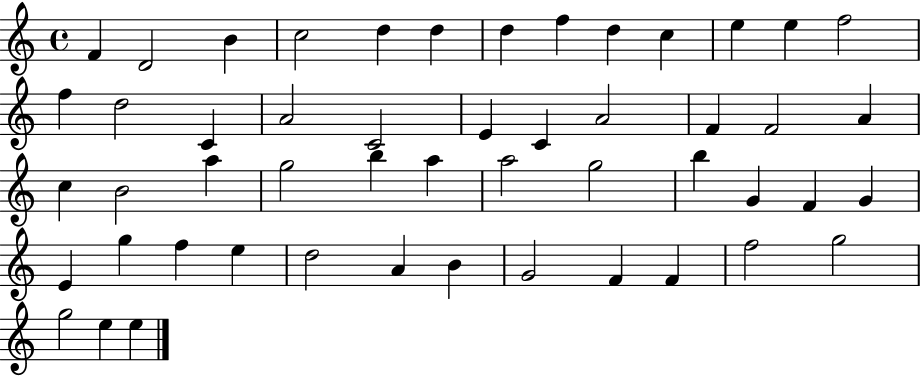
F4/q D4/h B4/q C5/h D5/q D5/q D5/q F5/q D5/q C5/q E5/q E5/q F5/h F5/q D5/h C4/q A4/h C4/h E4/q C4/q A4/h F4/q F4/h A4/q C5/q B4/h A5/q G5/h B5/q A5/q A5/h G5/h B5/q G4/q F4/q G4/q E4/q G5/q F5/q E5/q D5/h A4/q B4/q G4/h F4/q F4/q F5/h G5/h G5/h E5/q E5/q